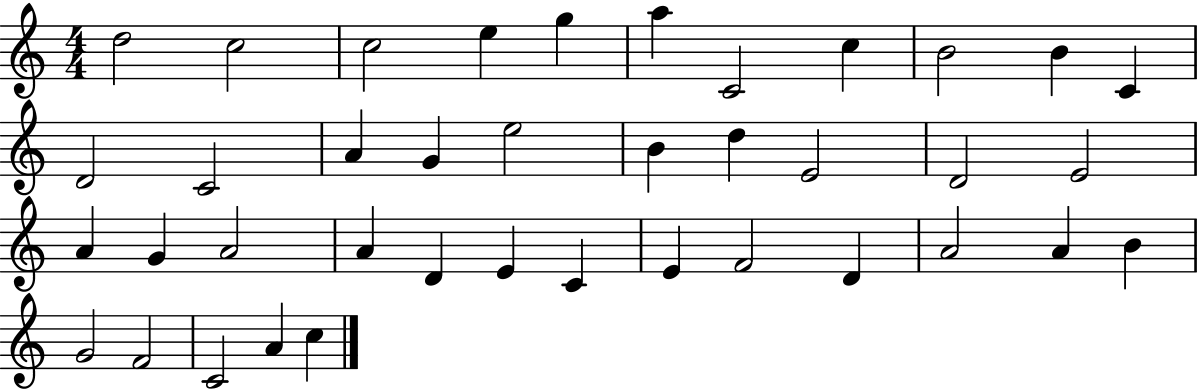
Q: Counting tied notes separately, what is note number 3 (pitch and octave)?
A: C5